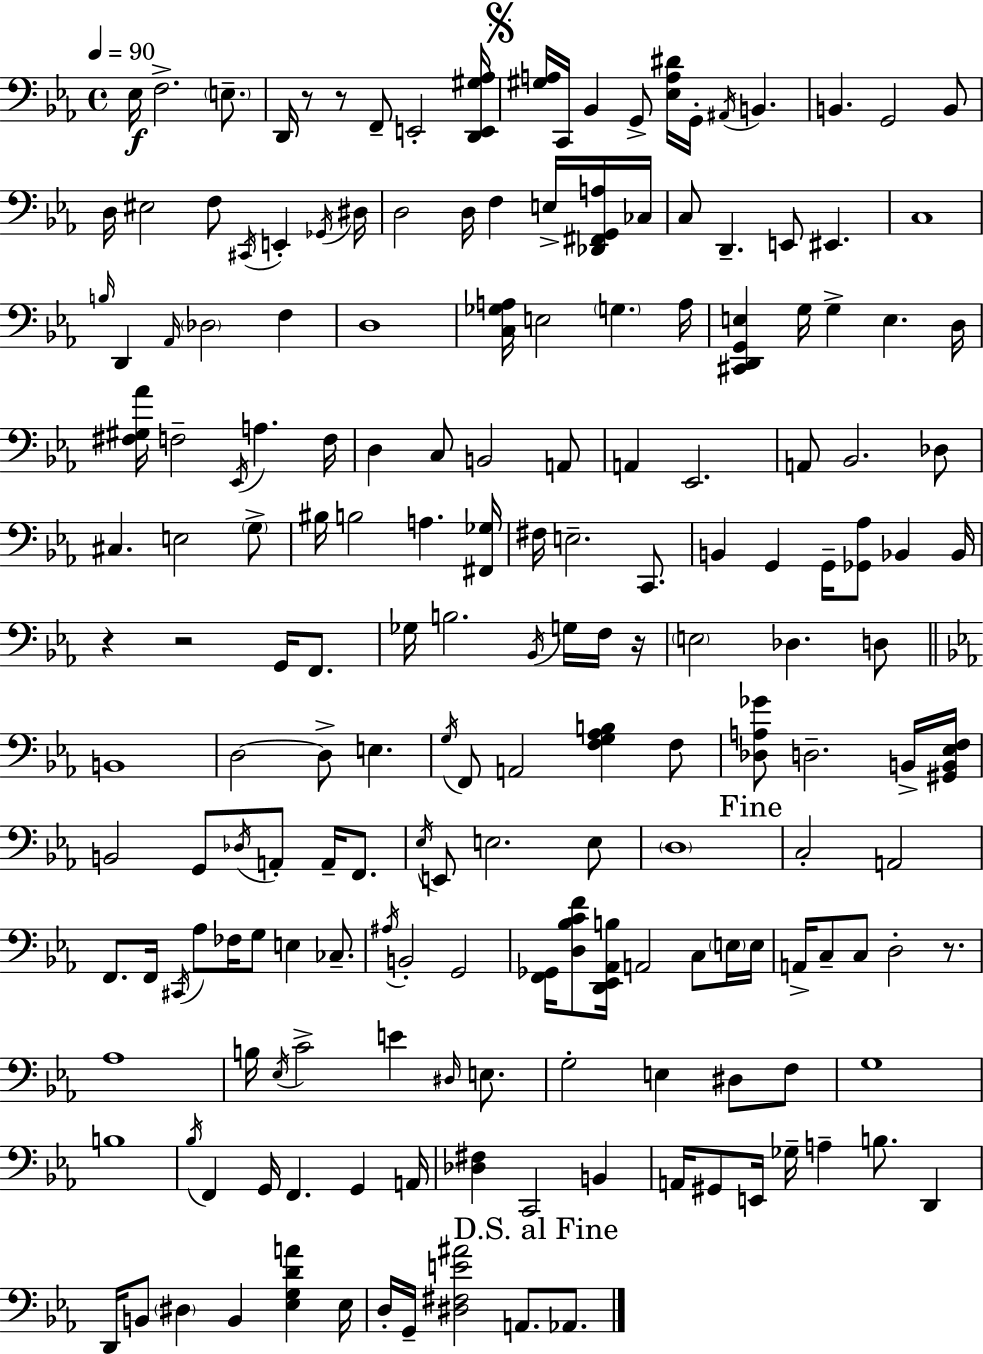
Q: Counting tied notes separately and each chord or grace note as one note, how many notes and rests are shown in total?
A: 185